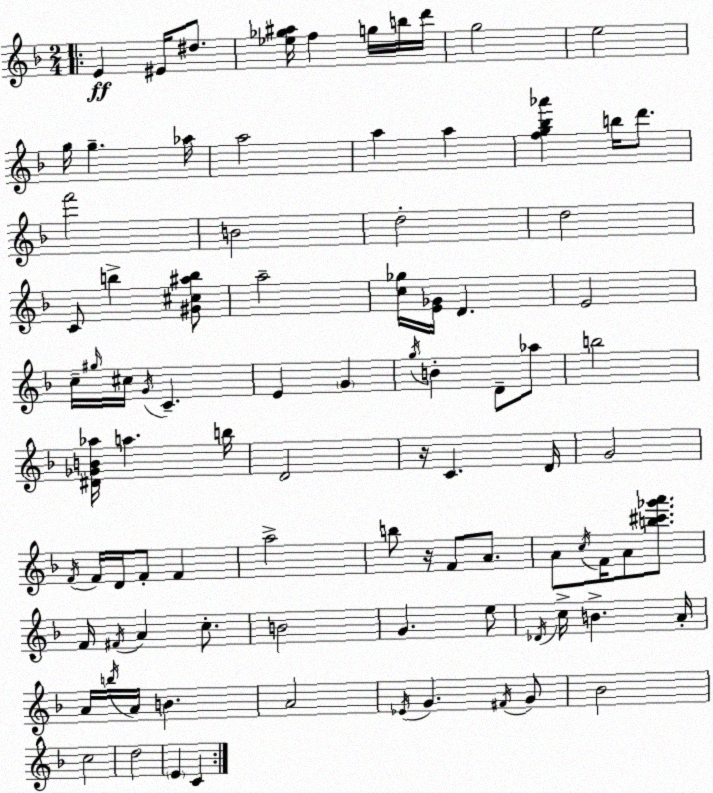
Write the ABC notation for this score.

X:1
T:
M:2/4
L:1/8
K:F
|: !ff!E2 ^E/2 ^d3/2 | [_e_g^a]/2 f2 =g/2 =b/2 d'/2 | g4 | e4 |
g/2 !tenuto!g3 _a/2 | a4 | a2 a2 | [fgb_a']2 =b/2 d'3/2 |
f'4 | =B4 | .d4 | d4 |
C !accent!=b2 [^G^c^a=b] | !tenuto!a4 | [c_g]/2 [E_G]/2 D3 | E4 |
!tenuto!c/2 {^g/2} ^c/2 {/=G/2} !tenuto!=C3 | E2 G2 | {/g/2} .=B2 !tenuto!D _a | =b4 |
[^D_G=B_a]/2 =a3 =b/2 | D4 | z/2 C3 D/2 | G4 |
{/F/2} F/2 D/2 .F F2 | !accent!a4 | =b z/2 F A3/2 | A {/c/2} F/2 A [=b^c'_g'a']3/2 |
F/2 {/^F/2} A2 .c3/2 | =B4 | G3 e | {/_D/2} !accent!c/2 !accent!=B3 .A/2 |
A/2 {/=b/2} A/2 =B3 | A4 | {/_E/2} G3 {/^F/2} G | B4 |
c4 | d4 | E2 C2 :|